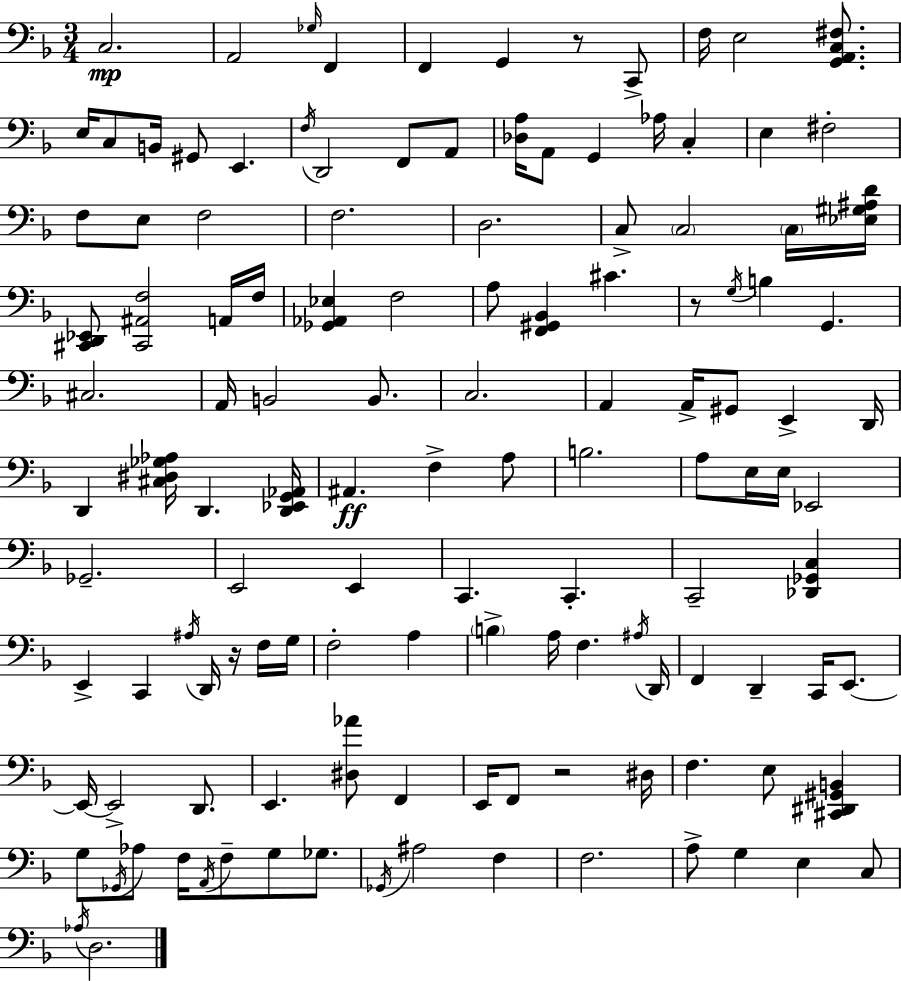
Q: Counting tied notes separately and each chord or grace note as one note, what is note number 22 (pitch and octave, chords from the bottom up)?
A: G2